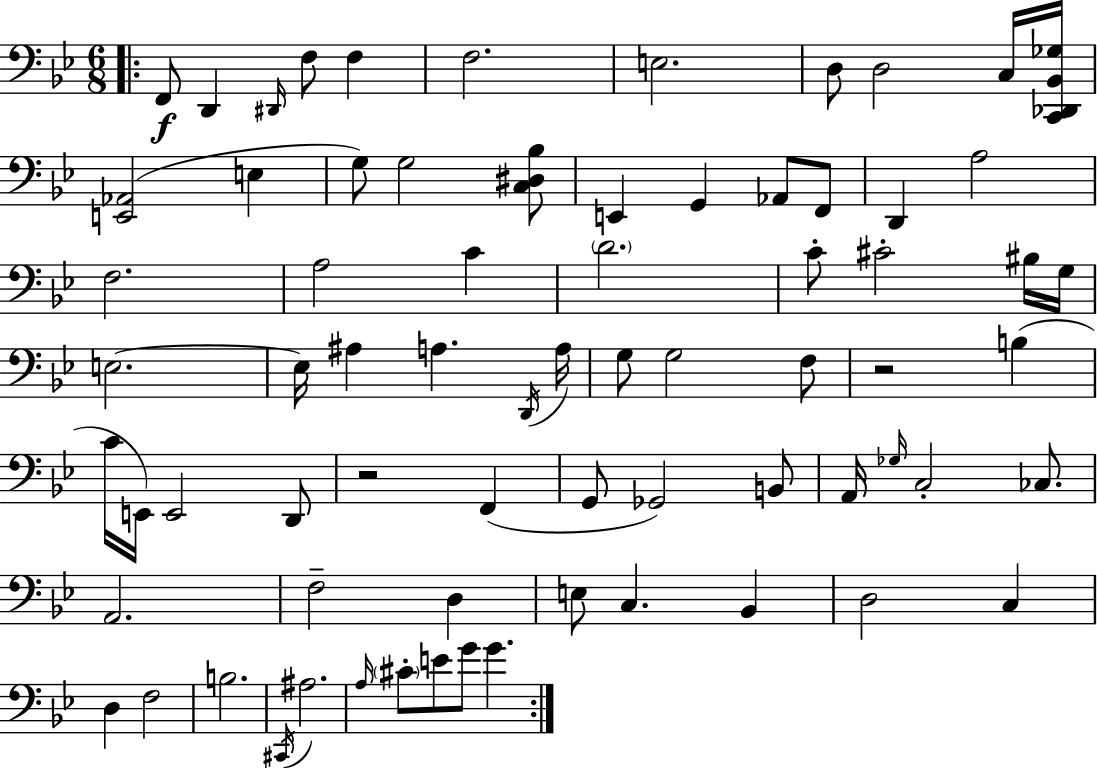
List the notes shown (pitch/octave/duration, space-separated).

F2/e D2/q {D#2/s} F3/e F3/q F3/h. E3/h. D3/e D3/h C3/s [C2,Db2,Bb2,Gb3]/s [E2,Ab2]/h E3/q G3/e G3/h [C3,D#3,Bb3]/e E2/q G2/q Ab2/e F2/e D2/q A3/h F3/h. A3/h C4/q D4/h. C4/e C#4/h B#3/s G3/s E3/h. E3/s A#3/q A3/q. {D2/s} A3/s G3/e G3/h F3/e R/h B3/q C4/s E2/s E2/h D2/e R/h F2/q G2/e Gb2/h B2/e A2/s {Gb3/s} C3/h Cb3/e. A2/h. F3/h D3/q E3/e C3/q. Bb2/q D3/h C3/q D3/q F3/h B3/h. {C#2/s} A#3/h. {A3/s} C#4/e E4/e G4/e G4/q.